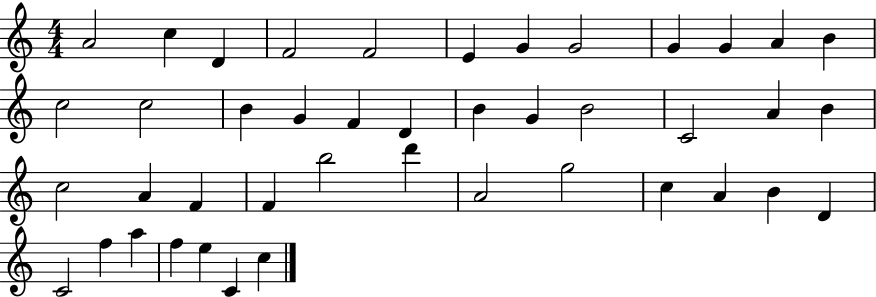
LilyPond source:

{
  \clef treble
  \numericTimeSignature
  \time 4/4
  \key c \major
  a'2 c''4 d'4 | f'2 f'2 | e'4 g'4 g'2 | g'4 g'4 a'4 b'4 | \break c''2 c''2 | b'4 g'4 f'4 d'4 | b'4 g'4 b'2 | c'2 a'4 b'4 | \break c''2 a'4 f'4 | f'4 b''2 d'''4 | a'2 g''2 | c''4 a'4 b'4 d'4 | \break c'2 f''4 a''4 | f''4 e''4 c'4 c''4 | \bar "|."
}